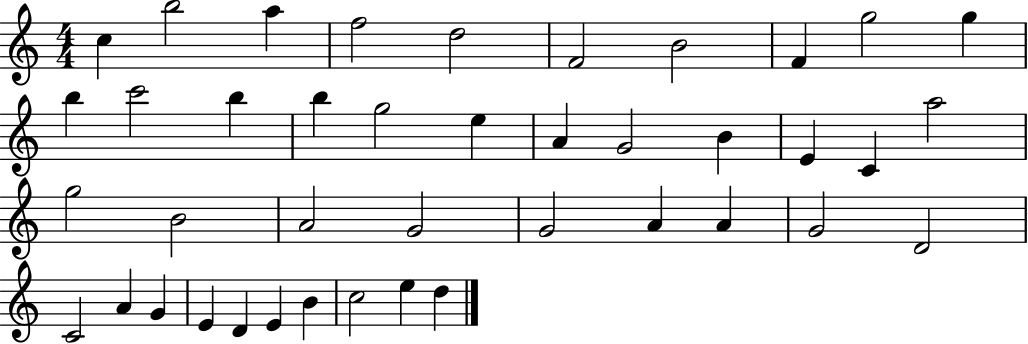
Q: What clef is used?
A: treble